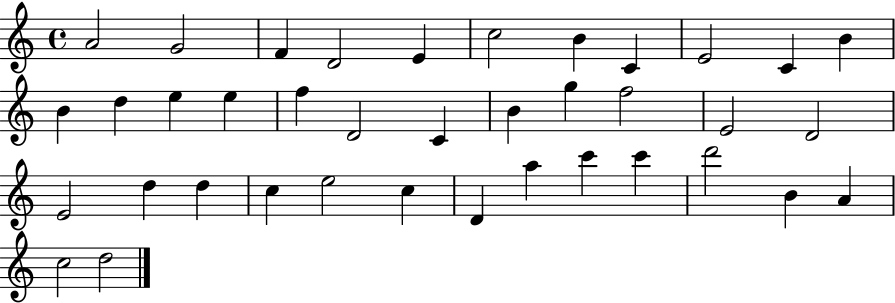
A4/h G4/h F4/q D4/h E4/q C5/h B4/q C4/q E4/h C4/q B4/q B4/q D5/q E5/q E5/q F5/q D4/h C4/q B4/q G5/q F5/h E4/h D4/h E4/h D5/q D5/q C5/q E5/h C5/q D4/q A5/q C6/q C6/q D6/h B4/q A4/q C5/h D5/h